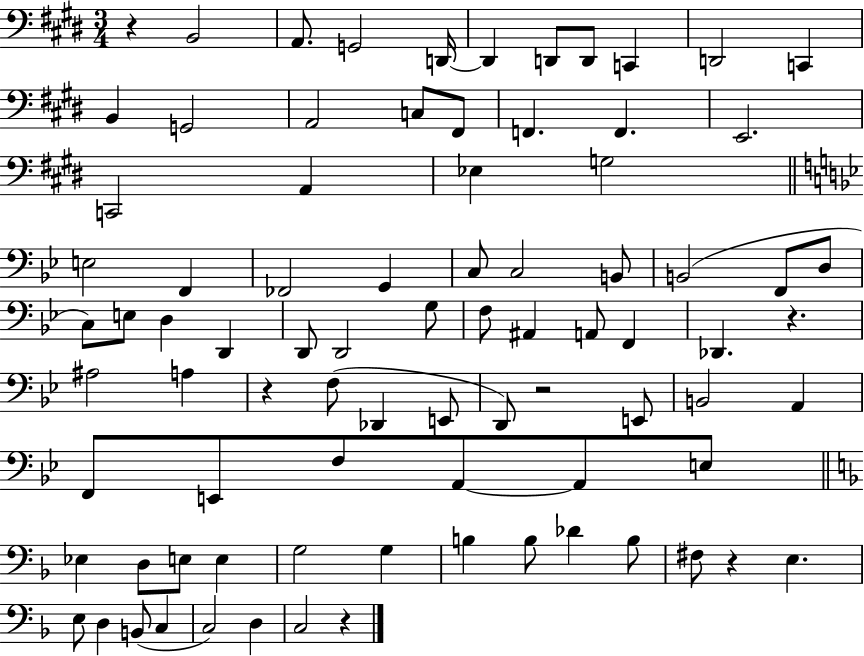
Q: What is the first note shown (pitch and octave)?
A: B2